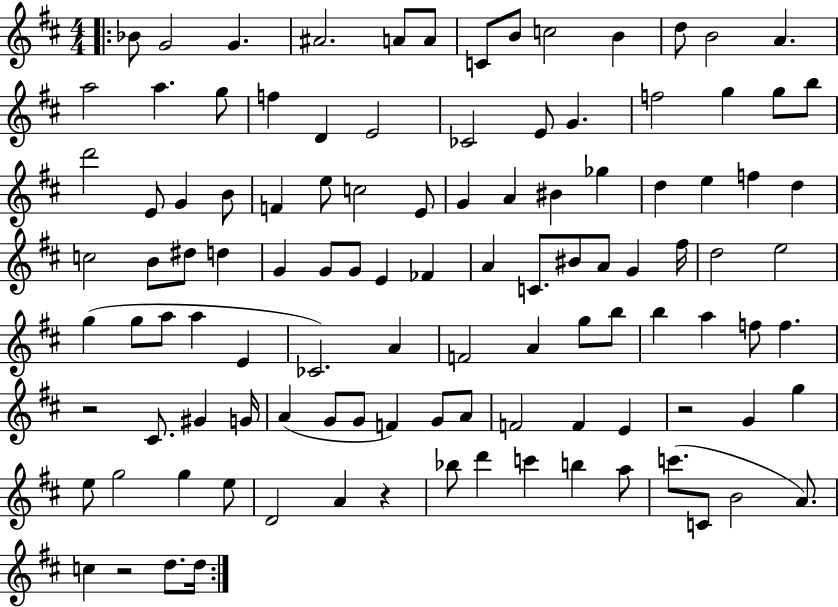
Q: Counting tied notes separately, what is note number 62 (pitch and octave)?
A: A5